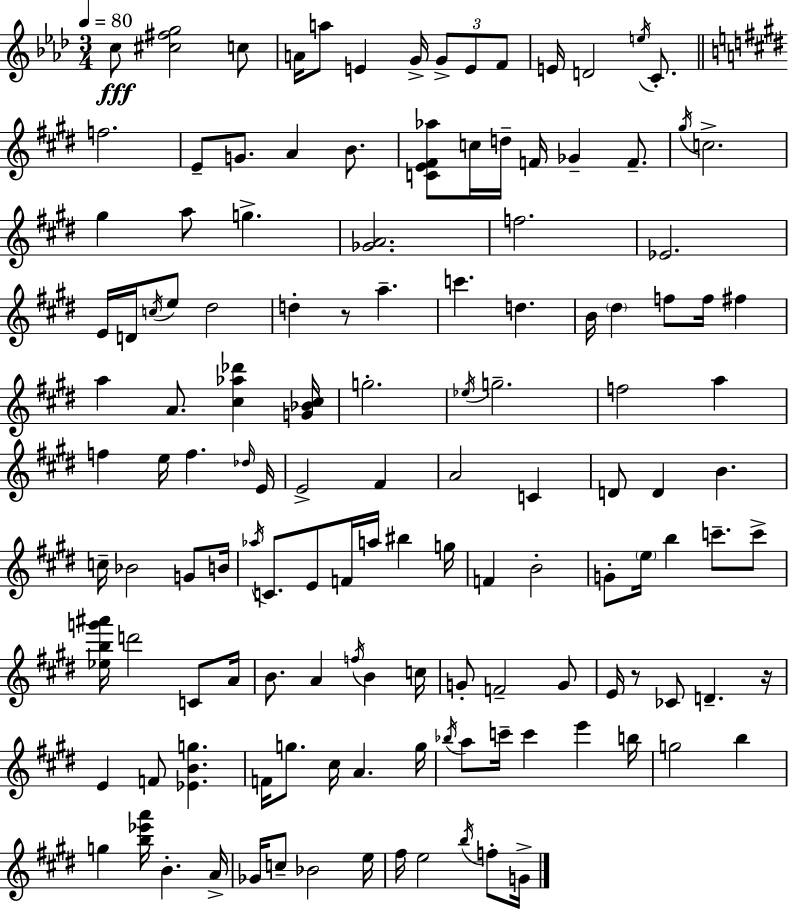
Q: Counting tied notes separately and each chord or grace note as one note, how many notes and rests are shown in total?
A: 133